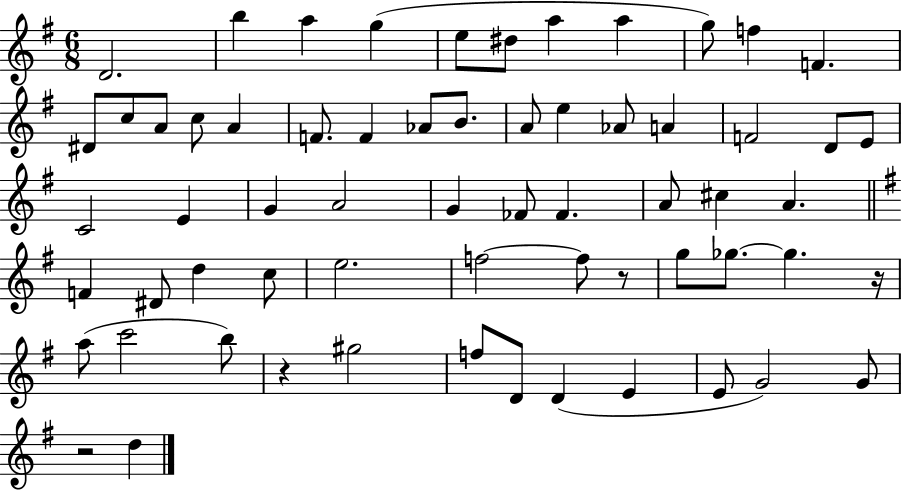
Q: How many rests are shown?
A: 4